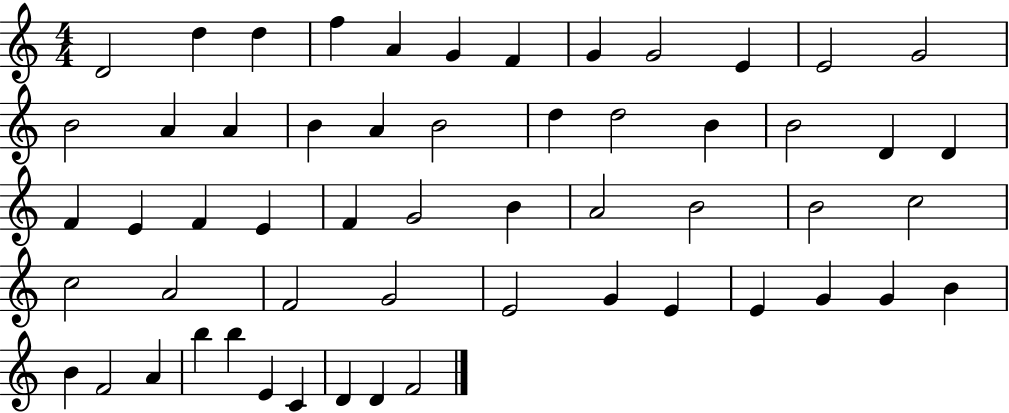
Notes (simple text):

D4/h D5/q D5/q F5/q A4/q G4/q F4/q G4/q G4/h E4/q E4/h G4/h B4/h A4/q A4/q B4/q A4/q B4/h D5/q D5/h B4/q B4/h D4/q D4/q F4/q E4/q F4/q E4/q F4/q G4/h B4/q A4/h B4/h B4/h C5/h C5/h A4/h F4/h G4/h E4/h G4/q E4/q E4/q G4/q G4/q B4/q B4/q F4/h A4/q B5/q B5/q E4/q C4/q D4/q D4/q F4/h